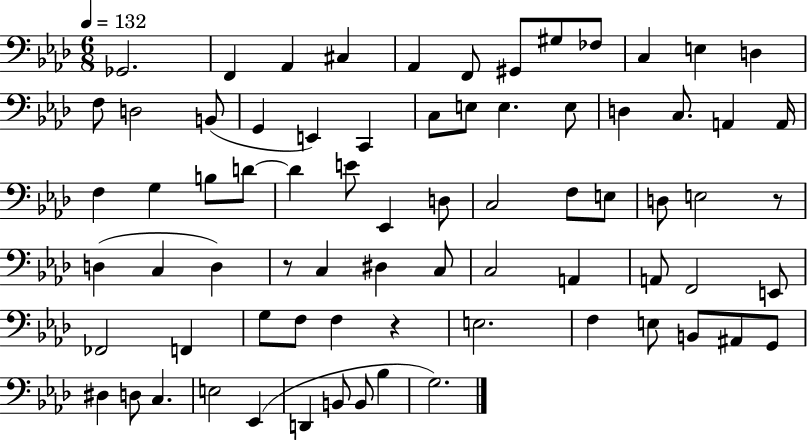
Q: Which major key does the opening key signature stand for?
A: Ab major